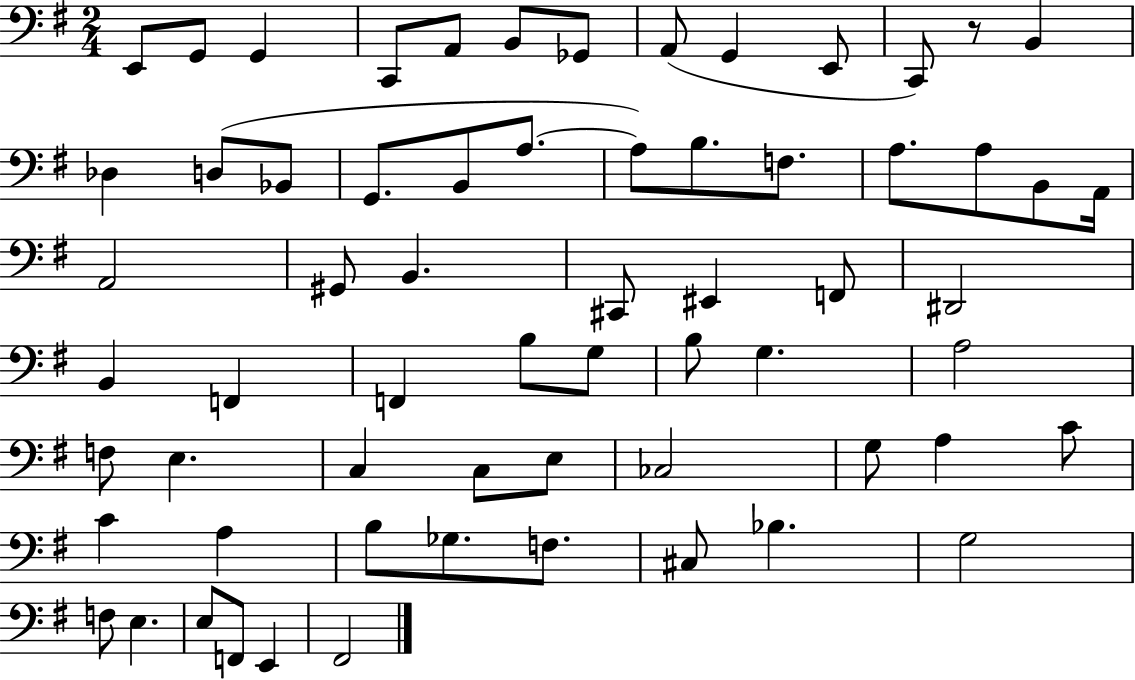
E2/e G2/e G2/q C2/e A2/e B2/e Gb2/e A2/e G2/q E2/e C2/e R/e B2/q Db3/q D3/e Bb2/e G2/e. B2/e A3/e. A3/e B3/e. F3/e. A3/e. A3/e B2/e A2/s A2/h G#2/e B2/q. C#2/e E#2/q F2/e D#2/h B2/q F2/q F2/q B3/e G3/e B3/e G3/q. A3/h F3/e E3/q. C3/q C3/e E3/e Cb3/h G3/e A3/q C4/e C4/q A3/q B3/e Gb3/e. F3/e. C#3/e Bb3/q. G3/h F3/e E3/q. E3/e F2/e E2/q F#2/h